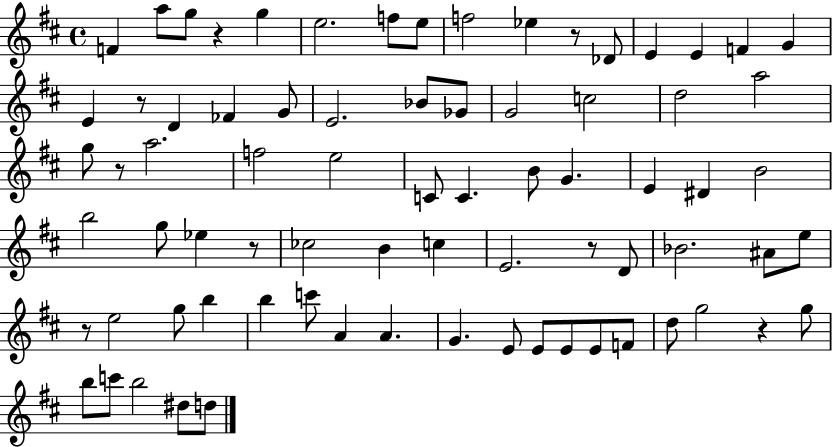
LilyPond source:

{
  \clef treble
  \time 4/4
  \defaultTimeSignature
  \key d \major
  f'4 a''8 g''8 r4 g''4 | e''2. f''8 e''8 | f''2 ees''4 r8 des'8 | e'4 e'4 f'4 g'4 | \break e'4 r8 d'4 fes'4 g'8 | e'2. bes'8 ges'8 | g'2 c''2 | d''2 a''2 | \break g''8 r8 a''2. | f''2 e''2 | c'8 c'4. b'8 g'4. | e'4 dis'4 b'2 | \break b''2 g''8 ees''4 r8 | ces''2 b'4 c''4 | e'2. r8 d'8 | bes'2. ais'8 e''8 | \break r8 e''2 g''8 b''4 | b''4 c'''8 a'4 a'4. | g'4. e'8 e'8 e'8 e'8 f'8 | d''8 g''2 r4 g''8 | \break b''8 c'''8 b''2 dis''8 d''8 | \bar "|."
}